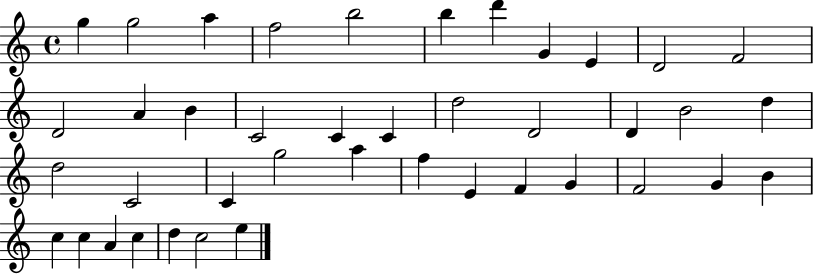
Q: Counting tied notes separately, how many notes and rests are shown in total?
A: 41